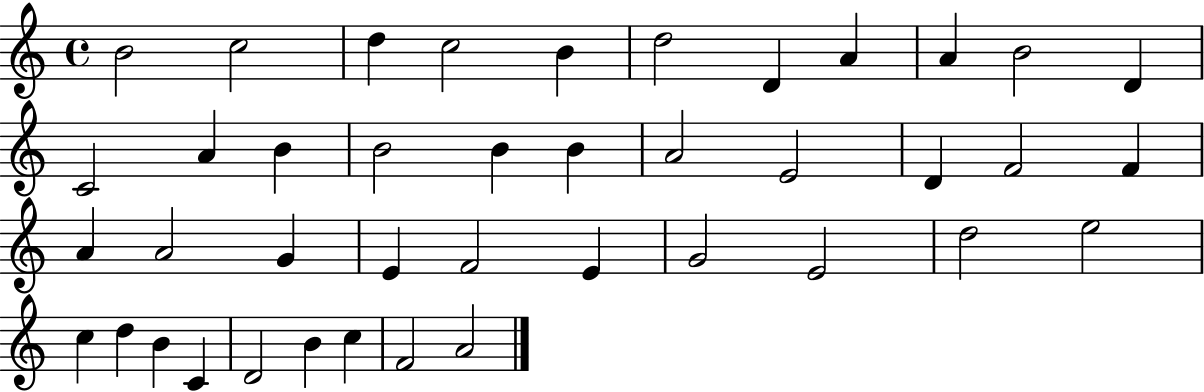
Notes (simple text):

B4/h C5/h D5/q C5/h B4/q D5/h D4/q A4/q A4/q B4/h D4/q C4/h A4/q B4/q B4/h B4/q B4/q A4/h E4/h D4/q F4/h F4/q A4/q A4/h G4/q E4/q F4/h E4/q G4/h E4/h D5/h E5/h C5/q D5/q B4/q C4/q D4/h B4/q C5/q F4/h A4/h